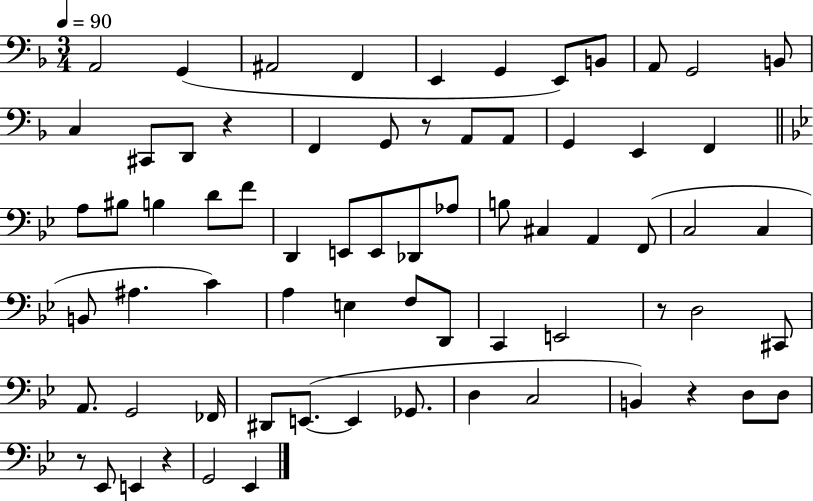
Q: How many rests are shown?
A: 6